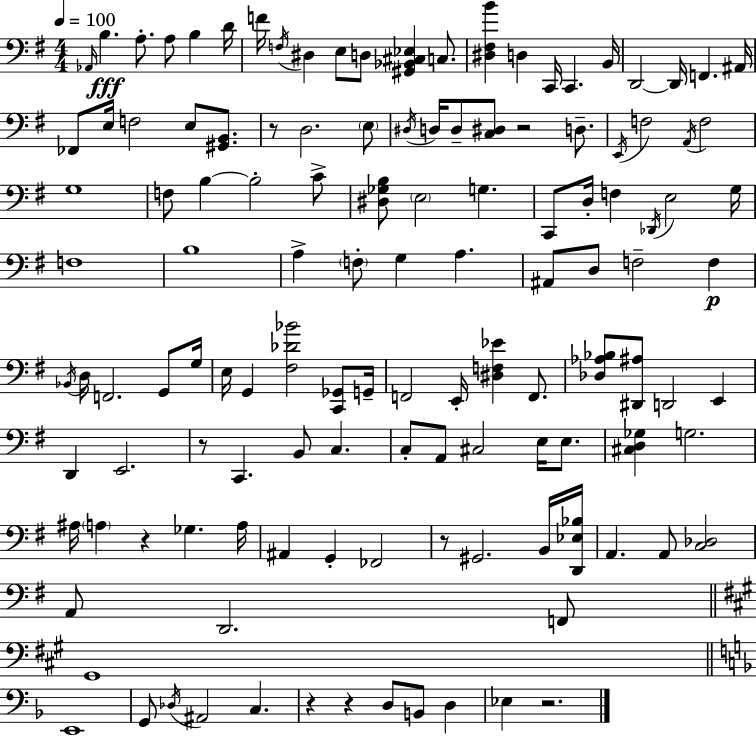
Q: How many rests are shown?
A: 8